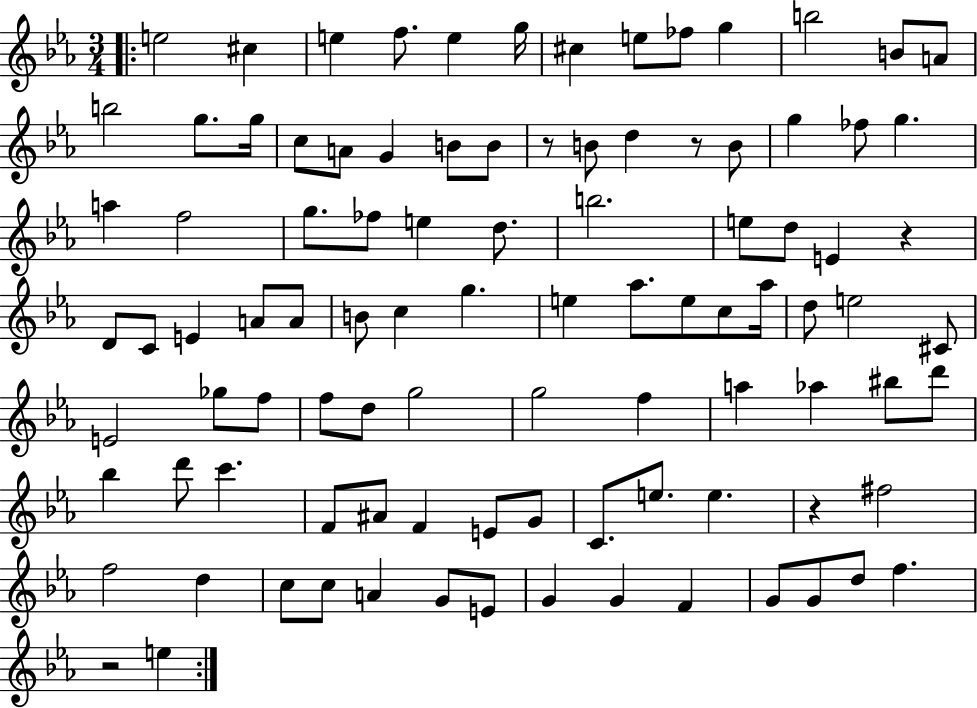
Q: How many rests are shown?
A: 5